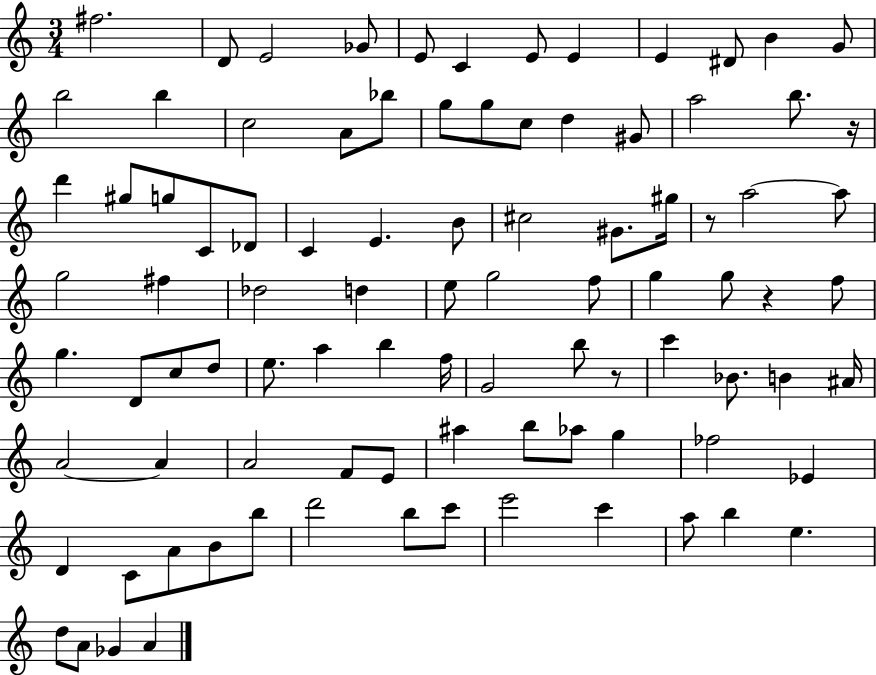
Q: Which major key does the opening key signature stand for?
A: C major